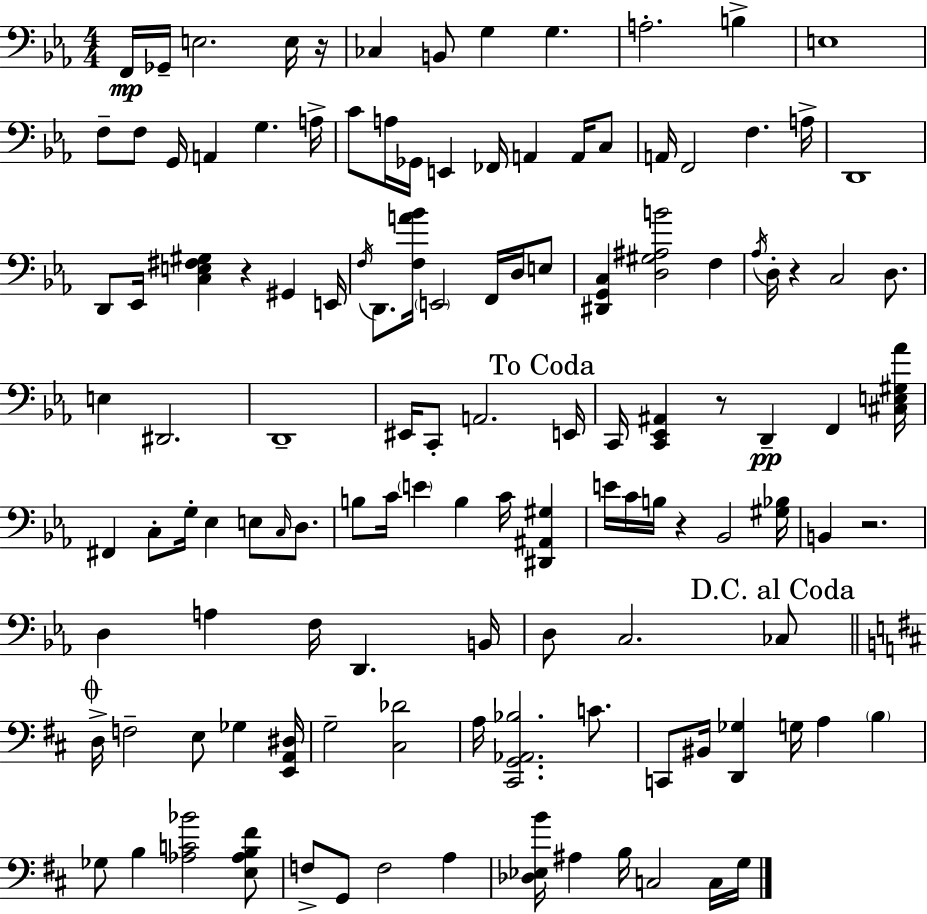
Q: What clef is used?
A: bass